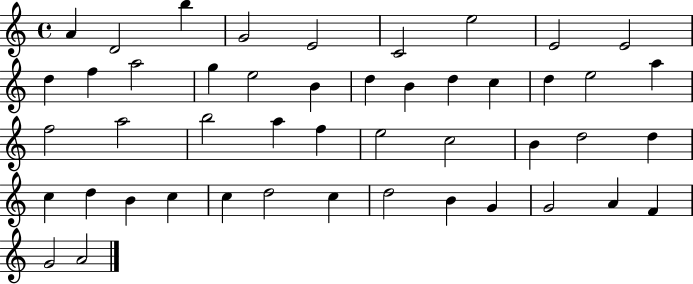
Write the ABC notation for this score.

X:1
T:
M:C
L:1/8
K:C
A2 D4 b2 | G4 E4 | C4 e4 | E4 E4 |
d2 f2 a4 | g2 e4 B2 | d2 B2 d2 c2 | d2 e4 a2 |
f4 a4 | b4 a2 f2 | e4 c4 | B2 d4 d2 |
c2 d2 B2 c2 | c2 d4 c2 | d4 B2 G2 | G4 A2 F2 |
G4 A4 |]